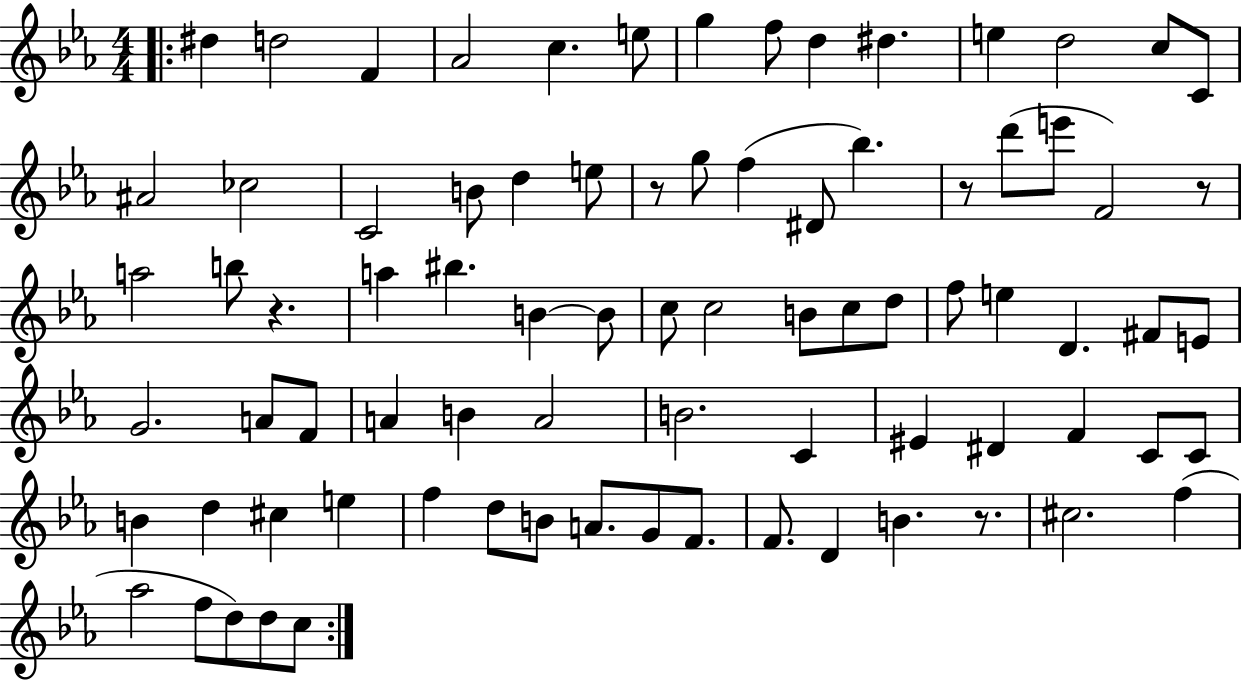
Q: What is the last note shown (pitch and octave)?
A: C5